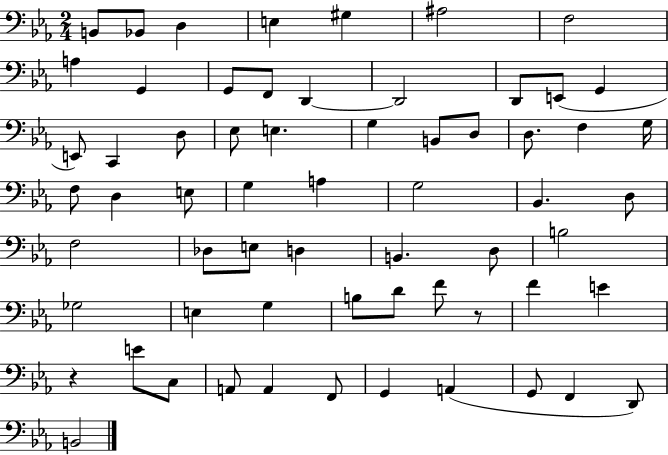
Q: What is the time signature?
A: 2/4